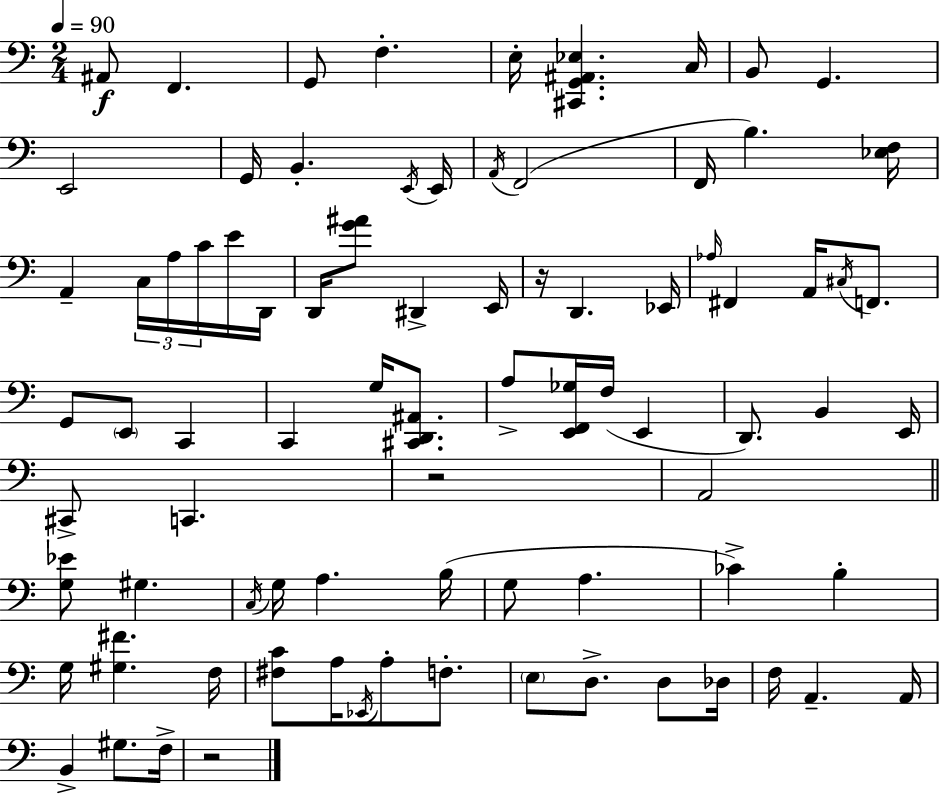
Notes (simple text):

A#2/e F2/q. G2/e F3/q. E3/s [C#2,G2,A#2,Eb3]/q. C3/s B2/e G2/q. E2/h G2/s B2/q. {E2/s} E2/s {A2/s} F2/h F2/s B3/q. [Eb3,F3]/s A2/q 3(C3/s A3/s C4/s) E4/s D2/s D2/s [G4,A#4]/e D#2/q E2/s R/s D2/q. Eb2/s {Ab3/s} F#2/q A2/s {C#3/s} F2/e. G2/e E2/e C2/q C2/q G3/s [C#2,D2,A#2]/e. A3/e [E2,F2,Gb3]/s F3/s E2/q D2/e. B2/q E2/s C#2/e C2/q. R/h A2/h [G3,Eb4]/e G#3/q. {C3/s} G3/s A3/q. B3/s G3/e A3/q. Cb4/q B3/q G3/s [G#3,F#4]/q. F3/s [F#3,C4]/e A3/s {Eb2/s} A3/e F3/e. E3/e D3/e. D3/e Db3/s F3/s A2/q. A2/s B2/q G#3/e. F3/s R/h